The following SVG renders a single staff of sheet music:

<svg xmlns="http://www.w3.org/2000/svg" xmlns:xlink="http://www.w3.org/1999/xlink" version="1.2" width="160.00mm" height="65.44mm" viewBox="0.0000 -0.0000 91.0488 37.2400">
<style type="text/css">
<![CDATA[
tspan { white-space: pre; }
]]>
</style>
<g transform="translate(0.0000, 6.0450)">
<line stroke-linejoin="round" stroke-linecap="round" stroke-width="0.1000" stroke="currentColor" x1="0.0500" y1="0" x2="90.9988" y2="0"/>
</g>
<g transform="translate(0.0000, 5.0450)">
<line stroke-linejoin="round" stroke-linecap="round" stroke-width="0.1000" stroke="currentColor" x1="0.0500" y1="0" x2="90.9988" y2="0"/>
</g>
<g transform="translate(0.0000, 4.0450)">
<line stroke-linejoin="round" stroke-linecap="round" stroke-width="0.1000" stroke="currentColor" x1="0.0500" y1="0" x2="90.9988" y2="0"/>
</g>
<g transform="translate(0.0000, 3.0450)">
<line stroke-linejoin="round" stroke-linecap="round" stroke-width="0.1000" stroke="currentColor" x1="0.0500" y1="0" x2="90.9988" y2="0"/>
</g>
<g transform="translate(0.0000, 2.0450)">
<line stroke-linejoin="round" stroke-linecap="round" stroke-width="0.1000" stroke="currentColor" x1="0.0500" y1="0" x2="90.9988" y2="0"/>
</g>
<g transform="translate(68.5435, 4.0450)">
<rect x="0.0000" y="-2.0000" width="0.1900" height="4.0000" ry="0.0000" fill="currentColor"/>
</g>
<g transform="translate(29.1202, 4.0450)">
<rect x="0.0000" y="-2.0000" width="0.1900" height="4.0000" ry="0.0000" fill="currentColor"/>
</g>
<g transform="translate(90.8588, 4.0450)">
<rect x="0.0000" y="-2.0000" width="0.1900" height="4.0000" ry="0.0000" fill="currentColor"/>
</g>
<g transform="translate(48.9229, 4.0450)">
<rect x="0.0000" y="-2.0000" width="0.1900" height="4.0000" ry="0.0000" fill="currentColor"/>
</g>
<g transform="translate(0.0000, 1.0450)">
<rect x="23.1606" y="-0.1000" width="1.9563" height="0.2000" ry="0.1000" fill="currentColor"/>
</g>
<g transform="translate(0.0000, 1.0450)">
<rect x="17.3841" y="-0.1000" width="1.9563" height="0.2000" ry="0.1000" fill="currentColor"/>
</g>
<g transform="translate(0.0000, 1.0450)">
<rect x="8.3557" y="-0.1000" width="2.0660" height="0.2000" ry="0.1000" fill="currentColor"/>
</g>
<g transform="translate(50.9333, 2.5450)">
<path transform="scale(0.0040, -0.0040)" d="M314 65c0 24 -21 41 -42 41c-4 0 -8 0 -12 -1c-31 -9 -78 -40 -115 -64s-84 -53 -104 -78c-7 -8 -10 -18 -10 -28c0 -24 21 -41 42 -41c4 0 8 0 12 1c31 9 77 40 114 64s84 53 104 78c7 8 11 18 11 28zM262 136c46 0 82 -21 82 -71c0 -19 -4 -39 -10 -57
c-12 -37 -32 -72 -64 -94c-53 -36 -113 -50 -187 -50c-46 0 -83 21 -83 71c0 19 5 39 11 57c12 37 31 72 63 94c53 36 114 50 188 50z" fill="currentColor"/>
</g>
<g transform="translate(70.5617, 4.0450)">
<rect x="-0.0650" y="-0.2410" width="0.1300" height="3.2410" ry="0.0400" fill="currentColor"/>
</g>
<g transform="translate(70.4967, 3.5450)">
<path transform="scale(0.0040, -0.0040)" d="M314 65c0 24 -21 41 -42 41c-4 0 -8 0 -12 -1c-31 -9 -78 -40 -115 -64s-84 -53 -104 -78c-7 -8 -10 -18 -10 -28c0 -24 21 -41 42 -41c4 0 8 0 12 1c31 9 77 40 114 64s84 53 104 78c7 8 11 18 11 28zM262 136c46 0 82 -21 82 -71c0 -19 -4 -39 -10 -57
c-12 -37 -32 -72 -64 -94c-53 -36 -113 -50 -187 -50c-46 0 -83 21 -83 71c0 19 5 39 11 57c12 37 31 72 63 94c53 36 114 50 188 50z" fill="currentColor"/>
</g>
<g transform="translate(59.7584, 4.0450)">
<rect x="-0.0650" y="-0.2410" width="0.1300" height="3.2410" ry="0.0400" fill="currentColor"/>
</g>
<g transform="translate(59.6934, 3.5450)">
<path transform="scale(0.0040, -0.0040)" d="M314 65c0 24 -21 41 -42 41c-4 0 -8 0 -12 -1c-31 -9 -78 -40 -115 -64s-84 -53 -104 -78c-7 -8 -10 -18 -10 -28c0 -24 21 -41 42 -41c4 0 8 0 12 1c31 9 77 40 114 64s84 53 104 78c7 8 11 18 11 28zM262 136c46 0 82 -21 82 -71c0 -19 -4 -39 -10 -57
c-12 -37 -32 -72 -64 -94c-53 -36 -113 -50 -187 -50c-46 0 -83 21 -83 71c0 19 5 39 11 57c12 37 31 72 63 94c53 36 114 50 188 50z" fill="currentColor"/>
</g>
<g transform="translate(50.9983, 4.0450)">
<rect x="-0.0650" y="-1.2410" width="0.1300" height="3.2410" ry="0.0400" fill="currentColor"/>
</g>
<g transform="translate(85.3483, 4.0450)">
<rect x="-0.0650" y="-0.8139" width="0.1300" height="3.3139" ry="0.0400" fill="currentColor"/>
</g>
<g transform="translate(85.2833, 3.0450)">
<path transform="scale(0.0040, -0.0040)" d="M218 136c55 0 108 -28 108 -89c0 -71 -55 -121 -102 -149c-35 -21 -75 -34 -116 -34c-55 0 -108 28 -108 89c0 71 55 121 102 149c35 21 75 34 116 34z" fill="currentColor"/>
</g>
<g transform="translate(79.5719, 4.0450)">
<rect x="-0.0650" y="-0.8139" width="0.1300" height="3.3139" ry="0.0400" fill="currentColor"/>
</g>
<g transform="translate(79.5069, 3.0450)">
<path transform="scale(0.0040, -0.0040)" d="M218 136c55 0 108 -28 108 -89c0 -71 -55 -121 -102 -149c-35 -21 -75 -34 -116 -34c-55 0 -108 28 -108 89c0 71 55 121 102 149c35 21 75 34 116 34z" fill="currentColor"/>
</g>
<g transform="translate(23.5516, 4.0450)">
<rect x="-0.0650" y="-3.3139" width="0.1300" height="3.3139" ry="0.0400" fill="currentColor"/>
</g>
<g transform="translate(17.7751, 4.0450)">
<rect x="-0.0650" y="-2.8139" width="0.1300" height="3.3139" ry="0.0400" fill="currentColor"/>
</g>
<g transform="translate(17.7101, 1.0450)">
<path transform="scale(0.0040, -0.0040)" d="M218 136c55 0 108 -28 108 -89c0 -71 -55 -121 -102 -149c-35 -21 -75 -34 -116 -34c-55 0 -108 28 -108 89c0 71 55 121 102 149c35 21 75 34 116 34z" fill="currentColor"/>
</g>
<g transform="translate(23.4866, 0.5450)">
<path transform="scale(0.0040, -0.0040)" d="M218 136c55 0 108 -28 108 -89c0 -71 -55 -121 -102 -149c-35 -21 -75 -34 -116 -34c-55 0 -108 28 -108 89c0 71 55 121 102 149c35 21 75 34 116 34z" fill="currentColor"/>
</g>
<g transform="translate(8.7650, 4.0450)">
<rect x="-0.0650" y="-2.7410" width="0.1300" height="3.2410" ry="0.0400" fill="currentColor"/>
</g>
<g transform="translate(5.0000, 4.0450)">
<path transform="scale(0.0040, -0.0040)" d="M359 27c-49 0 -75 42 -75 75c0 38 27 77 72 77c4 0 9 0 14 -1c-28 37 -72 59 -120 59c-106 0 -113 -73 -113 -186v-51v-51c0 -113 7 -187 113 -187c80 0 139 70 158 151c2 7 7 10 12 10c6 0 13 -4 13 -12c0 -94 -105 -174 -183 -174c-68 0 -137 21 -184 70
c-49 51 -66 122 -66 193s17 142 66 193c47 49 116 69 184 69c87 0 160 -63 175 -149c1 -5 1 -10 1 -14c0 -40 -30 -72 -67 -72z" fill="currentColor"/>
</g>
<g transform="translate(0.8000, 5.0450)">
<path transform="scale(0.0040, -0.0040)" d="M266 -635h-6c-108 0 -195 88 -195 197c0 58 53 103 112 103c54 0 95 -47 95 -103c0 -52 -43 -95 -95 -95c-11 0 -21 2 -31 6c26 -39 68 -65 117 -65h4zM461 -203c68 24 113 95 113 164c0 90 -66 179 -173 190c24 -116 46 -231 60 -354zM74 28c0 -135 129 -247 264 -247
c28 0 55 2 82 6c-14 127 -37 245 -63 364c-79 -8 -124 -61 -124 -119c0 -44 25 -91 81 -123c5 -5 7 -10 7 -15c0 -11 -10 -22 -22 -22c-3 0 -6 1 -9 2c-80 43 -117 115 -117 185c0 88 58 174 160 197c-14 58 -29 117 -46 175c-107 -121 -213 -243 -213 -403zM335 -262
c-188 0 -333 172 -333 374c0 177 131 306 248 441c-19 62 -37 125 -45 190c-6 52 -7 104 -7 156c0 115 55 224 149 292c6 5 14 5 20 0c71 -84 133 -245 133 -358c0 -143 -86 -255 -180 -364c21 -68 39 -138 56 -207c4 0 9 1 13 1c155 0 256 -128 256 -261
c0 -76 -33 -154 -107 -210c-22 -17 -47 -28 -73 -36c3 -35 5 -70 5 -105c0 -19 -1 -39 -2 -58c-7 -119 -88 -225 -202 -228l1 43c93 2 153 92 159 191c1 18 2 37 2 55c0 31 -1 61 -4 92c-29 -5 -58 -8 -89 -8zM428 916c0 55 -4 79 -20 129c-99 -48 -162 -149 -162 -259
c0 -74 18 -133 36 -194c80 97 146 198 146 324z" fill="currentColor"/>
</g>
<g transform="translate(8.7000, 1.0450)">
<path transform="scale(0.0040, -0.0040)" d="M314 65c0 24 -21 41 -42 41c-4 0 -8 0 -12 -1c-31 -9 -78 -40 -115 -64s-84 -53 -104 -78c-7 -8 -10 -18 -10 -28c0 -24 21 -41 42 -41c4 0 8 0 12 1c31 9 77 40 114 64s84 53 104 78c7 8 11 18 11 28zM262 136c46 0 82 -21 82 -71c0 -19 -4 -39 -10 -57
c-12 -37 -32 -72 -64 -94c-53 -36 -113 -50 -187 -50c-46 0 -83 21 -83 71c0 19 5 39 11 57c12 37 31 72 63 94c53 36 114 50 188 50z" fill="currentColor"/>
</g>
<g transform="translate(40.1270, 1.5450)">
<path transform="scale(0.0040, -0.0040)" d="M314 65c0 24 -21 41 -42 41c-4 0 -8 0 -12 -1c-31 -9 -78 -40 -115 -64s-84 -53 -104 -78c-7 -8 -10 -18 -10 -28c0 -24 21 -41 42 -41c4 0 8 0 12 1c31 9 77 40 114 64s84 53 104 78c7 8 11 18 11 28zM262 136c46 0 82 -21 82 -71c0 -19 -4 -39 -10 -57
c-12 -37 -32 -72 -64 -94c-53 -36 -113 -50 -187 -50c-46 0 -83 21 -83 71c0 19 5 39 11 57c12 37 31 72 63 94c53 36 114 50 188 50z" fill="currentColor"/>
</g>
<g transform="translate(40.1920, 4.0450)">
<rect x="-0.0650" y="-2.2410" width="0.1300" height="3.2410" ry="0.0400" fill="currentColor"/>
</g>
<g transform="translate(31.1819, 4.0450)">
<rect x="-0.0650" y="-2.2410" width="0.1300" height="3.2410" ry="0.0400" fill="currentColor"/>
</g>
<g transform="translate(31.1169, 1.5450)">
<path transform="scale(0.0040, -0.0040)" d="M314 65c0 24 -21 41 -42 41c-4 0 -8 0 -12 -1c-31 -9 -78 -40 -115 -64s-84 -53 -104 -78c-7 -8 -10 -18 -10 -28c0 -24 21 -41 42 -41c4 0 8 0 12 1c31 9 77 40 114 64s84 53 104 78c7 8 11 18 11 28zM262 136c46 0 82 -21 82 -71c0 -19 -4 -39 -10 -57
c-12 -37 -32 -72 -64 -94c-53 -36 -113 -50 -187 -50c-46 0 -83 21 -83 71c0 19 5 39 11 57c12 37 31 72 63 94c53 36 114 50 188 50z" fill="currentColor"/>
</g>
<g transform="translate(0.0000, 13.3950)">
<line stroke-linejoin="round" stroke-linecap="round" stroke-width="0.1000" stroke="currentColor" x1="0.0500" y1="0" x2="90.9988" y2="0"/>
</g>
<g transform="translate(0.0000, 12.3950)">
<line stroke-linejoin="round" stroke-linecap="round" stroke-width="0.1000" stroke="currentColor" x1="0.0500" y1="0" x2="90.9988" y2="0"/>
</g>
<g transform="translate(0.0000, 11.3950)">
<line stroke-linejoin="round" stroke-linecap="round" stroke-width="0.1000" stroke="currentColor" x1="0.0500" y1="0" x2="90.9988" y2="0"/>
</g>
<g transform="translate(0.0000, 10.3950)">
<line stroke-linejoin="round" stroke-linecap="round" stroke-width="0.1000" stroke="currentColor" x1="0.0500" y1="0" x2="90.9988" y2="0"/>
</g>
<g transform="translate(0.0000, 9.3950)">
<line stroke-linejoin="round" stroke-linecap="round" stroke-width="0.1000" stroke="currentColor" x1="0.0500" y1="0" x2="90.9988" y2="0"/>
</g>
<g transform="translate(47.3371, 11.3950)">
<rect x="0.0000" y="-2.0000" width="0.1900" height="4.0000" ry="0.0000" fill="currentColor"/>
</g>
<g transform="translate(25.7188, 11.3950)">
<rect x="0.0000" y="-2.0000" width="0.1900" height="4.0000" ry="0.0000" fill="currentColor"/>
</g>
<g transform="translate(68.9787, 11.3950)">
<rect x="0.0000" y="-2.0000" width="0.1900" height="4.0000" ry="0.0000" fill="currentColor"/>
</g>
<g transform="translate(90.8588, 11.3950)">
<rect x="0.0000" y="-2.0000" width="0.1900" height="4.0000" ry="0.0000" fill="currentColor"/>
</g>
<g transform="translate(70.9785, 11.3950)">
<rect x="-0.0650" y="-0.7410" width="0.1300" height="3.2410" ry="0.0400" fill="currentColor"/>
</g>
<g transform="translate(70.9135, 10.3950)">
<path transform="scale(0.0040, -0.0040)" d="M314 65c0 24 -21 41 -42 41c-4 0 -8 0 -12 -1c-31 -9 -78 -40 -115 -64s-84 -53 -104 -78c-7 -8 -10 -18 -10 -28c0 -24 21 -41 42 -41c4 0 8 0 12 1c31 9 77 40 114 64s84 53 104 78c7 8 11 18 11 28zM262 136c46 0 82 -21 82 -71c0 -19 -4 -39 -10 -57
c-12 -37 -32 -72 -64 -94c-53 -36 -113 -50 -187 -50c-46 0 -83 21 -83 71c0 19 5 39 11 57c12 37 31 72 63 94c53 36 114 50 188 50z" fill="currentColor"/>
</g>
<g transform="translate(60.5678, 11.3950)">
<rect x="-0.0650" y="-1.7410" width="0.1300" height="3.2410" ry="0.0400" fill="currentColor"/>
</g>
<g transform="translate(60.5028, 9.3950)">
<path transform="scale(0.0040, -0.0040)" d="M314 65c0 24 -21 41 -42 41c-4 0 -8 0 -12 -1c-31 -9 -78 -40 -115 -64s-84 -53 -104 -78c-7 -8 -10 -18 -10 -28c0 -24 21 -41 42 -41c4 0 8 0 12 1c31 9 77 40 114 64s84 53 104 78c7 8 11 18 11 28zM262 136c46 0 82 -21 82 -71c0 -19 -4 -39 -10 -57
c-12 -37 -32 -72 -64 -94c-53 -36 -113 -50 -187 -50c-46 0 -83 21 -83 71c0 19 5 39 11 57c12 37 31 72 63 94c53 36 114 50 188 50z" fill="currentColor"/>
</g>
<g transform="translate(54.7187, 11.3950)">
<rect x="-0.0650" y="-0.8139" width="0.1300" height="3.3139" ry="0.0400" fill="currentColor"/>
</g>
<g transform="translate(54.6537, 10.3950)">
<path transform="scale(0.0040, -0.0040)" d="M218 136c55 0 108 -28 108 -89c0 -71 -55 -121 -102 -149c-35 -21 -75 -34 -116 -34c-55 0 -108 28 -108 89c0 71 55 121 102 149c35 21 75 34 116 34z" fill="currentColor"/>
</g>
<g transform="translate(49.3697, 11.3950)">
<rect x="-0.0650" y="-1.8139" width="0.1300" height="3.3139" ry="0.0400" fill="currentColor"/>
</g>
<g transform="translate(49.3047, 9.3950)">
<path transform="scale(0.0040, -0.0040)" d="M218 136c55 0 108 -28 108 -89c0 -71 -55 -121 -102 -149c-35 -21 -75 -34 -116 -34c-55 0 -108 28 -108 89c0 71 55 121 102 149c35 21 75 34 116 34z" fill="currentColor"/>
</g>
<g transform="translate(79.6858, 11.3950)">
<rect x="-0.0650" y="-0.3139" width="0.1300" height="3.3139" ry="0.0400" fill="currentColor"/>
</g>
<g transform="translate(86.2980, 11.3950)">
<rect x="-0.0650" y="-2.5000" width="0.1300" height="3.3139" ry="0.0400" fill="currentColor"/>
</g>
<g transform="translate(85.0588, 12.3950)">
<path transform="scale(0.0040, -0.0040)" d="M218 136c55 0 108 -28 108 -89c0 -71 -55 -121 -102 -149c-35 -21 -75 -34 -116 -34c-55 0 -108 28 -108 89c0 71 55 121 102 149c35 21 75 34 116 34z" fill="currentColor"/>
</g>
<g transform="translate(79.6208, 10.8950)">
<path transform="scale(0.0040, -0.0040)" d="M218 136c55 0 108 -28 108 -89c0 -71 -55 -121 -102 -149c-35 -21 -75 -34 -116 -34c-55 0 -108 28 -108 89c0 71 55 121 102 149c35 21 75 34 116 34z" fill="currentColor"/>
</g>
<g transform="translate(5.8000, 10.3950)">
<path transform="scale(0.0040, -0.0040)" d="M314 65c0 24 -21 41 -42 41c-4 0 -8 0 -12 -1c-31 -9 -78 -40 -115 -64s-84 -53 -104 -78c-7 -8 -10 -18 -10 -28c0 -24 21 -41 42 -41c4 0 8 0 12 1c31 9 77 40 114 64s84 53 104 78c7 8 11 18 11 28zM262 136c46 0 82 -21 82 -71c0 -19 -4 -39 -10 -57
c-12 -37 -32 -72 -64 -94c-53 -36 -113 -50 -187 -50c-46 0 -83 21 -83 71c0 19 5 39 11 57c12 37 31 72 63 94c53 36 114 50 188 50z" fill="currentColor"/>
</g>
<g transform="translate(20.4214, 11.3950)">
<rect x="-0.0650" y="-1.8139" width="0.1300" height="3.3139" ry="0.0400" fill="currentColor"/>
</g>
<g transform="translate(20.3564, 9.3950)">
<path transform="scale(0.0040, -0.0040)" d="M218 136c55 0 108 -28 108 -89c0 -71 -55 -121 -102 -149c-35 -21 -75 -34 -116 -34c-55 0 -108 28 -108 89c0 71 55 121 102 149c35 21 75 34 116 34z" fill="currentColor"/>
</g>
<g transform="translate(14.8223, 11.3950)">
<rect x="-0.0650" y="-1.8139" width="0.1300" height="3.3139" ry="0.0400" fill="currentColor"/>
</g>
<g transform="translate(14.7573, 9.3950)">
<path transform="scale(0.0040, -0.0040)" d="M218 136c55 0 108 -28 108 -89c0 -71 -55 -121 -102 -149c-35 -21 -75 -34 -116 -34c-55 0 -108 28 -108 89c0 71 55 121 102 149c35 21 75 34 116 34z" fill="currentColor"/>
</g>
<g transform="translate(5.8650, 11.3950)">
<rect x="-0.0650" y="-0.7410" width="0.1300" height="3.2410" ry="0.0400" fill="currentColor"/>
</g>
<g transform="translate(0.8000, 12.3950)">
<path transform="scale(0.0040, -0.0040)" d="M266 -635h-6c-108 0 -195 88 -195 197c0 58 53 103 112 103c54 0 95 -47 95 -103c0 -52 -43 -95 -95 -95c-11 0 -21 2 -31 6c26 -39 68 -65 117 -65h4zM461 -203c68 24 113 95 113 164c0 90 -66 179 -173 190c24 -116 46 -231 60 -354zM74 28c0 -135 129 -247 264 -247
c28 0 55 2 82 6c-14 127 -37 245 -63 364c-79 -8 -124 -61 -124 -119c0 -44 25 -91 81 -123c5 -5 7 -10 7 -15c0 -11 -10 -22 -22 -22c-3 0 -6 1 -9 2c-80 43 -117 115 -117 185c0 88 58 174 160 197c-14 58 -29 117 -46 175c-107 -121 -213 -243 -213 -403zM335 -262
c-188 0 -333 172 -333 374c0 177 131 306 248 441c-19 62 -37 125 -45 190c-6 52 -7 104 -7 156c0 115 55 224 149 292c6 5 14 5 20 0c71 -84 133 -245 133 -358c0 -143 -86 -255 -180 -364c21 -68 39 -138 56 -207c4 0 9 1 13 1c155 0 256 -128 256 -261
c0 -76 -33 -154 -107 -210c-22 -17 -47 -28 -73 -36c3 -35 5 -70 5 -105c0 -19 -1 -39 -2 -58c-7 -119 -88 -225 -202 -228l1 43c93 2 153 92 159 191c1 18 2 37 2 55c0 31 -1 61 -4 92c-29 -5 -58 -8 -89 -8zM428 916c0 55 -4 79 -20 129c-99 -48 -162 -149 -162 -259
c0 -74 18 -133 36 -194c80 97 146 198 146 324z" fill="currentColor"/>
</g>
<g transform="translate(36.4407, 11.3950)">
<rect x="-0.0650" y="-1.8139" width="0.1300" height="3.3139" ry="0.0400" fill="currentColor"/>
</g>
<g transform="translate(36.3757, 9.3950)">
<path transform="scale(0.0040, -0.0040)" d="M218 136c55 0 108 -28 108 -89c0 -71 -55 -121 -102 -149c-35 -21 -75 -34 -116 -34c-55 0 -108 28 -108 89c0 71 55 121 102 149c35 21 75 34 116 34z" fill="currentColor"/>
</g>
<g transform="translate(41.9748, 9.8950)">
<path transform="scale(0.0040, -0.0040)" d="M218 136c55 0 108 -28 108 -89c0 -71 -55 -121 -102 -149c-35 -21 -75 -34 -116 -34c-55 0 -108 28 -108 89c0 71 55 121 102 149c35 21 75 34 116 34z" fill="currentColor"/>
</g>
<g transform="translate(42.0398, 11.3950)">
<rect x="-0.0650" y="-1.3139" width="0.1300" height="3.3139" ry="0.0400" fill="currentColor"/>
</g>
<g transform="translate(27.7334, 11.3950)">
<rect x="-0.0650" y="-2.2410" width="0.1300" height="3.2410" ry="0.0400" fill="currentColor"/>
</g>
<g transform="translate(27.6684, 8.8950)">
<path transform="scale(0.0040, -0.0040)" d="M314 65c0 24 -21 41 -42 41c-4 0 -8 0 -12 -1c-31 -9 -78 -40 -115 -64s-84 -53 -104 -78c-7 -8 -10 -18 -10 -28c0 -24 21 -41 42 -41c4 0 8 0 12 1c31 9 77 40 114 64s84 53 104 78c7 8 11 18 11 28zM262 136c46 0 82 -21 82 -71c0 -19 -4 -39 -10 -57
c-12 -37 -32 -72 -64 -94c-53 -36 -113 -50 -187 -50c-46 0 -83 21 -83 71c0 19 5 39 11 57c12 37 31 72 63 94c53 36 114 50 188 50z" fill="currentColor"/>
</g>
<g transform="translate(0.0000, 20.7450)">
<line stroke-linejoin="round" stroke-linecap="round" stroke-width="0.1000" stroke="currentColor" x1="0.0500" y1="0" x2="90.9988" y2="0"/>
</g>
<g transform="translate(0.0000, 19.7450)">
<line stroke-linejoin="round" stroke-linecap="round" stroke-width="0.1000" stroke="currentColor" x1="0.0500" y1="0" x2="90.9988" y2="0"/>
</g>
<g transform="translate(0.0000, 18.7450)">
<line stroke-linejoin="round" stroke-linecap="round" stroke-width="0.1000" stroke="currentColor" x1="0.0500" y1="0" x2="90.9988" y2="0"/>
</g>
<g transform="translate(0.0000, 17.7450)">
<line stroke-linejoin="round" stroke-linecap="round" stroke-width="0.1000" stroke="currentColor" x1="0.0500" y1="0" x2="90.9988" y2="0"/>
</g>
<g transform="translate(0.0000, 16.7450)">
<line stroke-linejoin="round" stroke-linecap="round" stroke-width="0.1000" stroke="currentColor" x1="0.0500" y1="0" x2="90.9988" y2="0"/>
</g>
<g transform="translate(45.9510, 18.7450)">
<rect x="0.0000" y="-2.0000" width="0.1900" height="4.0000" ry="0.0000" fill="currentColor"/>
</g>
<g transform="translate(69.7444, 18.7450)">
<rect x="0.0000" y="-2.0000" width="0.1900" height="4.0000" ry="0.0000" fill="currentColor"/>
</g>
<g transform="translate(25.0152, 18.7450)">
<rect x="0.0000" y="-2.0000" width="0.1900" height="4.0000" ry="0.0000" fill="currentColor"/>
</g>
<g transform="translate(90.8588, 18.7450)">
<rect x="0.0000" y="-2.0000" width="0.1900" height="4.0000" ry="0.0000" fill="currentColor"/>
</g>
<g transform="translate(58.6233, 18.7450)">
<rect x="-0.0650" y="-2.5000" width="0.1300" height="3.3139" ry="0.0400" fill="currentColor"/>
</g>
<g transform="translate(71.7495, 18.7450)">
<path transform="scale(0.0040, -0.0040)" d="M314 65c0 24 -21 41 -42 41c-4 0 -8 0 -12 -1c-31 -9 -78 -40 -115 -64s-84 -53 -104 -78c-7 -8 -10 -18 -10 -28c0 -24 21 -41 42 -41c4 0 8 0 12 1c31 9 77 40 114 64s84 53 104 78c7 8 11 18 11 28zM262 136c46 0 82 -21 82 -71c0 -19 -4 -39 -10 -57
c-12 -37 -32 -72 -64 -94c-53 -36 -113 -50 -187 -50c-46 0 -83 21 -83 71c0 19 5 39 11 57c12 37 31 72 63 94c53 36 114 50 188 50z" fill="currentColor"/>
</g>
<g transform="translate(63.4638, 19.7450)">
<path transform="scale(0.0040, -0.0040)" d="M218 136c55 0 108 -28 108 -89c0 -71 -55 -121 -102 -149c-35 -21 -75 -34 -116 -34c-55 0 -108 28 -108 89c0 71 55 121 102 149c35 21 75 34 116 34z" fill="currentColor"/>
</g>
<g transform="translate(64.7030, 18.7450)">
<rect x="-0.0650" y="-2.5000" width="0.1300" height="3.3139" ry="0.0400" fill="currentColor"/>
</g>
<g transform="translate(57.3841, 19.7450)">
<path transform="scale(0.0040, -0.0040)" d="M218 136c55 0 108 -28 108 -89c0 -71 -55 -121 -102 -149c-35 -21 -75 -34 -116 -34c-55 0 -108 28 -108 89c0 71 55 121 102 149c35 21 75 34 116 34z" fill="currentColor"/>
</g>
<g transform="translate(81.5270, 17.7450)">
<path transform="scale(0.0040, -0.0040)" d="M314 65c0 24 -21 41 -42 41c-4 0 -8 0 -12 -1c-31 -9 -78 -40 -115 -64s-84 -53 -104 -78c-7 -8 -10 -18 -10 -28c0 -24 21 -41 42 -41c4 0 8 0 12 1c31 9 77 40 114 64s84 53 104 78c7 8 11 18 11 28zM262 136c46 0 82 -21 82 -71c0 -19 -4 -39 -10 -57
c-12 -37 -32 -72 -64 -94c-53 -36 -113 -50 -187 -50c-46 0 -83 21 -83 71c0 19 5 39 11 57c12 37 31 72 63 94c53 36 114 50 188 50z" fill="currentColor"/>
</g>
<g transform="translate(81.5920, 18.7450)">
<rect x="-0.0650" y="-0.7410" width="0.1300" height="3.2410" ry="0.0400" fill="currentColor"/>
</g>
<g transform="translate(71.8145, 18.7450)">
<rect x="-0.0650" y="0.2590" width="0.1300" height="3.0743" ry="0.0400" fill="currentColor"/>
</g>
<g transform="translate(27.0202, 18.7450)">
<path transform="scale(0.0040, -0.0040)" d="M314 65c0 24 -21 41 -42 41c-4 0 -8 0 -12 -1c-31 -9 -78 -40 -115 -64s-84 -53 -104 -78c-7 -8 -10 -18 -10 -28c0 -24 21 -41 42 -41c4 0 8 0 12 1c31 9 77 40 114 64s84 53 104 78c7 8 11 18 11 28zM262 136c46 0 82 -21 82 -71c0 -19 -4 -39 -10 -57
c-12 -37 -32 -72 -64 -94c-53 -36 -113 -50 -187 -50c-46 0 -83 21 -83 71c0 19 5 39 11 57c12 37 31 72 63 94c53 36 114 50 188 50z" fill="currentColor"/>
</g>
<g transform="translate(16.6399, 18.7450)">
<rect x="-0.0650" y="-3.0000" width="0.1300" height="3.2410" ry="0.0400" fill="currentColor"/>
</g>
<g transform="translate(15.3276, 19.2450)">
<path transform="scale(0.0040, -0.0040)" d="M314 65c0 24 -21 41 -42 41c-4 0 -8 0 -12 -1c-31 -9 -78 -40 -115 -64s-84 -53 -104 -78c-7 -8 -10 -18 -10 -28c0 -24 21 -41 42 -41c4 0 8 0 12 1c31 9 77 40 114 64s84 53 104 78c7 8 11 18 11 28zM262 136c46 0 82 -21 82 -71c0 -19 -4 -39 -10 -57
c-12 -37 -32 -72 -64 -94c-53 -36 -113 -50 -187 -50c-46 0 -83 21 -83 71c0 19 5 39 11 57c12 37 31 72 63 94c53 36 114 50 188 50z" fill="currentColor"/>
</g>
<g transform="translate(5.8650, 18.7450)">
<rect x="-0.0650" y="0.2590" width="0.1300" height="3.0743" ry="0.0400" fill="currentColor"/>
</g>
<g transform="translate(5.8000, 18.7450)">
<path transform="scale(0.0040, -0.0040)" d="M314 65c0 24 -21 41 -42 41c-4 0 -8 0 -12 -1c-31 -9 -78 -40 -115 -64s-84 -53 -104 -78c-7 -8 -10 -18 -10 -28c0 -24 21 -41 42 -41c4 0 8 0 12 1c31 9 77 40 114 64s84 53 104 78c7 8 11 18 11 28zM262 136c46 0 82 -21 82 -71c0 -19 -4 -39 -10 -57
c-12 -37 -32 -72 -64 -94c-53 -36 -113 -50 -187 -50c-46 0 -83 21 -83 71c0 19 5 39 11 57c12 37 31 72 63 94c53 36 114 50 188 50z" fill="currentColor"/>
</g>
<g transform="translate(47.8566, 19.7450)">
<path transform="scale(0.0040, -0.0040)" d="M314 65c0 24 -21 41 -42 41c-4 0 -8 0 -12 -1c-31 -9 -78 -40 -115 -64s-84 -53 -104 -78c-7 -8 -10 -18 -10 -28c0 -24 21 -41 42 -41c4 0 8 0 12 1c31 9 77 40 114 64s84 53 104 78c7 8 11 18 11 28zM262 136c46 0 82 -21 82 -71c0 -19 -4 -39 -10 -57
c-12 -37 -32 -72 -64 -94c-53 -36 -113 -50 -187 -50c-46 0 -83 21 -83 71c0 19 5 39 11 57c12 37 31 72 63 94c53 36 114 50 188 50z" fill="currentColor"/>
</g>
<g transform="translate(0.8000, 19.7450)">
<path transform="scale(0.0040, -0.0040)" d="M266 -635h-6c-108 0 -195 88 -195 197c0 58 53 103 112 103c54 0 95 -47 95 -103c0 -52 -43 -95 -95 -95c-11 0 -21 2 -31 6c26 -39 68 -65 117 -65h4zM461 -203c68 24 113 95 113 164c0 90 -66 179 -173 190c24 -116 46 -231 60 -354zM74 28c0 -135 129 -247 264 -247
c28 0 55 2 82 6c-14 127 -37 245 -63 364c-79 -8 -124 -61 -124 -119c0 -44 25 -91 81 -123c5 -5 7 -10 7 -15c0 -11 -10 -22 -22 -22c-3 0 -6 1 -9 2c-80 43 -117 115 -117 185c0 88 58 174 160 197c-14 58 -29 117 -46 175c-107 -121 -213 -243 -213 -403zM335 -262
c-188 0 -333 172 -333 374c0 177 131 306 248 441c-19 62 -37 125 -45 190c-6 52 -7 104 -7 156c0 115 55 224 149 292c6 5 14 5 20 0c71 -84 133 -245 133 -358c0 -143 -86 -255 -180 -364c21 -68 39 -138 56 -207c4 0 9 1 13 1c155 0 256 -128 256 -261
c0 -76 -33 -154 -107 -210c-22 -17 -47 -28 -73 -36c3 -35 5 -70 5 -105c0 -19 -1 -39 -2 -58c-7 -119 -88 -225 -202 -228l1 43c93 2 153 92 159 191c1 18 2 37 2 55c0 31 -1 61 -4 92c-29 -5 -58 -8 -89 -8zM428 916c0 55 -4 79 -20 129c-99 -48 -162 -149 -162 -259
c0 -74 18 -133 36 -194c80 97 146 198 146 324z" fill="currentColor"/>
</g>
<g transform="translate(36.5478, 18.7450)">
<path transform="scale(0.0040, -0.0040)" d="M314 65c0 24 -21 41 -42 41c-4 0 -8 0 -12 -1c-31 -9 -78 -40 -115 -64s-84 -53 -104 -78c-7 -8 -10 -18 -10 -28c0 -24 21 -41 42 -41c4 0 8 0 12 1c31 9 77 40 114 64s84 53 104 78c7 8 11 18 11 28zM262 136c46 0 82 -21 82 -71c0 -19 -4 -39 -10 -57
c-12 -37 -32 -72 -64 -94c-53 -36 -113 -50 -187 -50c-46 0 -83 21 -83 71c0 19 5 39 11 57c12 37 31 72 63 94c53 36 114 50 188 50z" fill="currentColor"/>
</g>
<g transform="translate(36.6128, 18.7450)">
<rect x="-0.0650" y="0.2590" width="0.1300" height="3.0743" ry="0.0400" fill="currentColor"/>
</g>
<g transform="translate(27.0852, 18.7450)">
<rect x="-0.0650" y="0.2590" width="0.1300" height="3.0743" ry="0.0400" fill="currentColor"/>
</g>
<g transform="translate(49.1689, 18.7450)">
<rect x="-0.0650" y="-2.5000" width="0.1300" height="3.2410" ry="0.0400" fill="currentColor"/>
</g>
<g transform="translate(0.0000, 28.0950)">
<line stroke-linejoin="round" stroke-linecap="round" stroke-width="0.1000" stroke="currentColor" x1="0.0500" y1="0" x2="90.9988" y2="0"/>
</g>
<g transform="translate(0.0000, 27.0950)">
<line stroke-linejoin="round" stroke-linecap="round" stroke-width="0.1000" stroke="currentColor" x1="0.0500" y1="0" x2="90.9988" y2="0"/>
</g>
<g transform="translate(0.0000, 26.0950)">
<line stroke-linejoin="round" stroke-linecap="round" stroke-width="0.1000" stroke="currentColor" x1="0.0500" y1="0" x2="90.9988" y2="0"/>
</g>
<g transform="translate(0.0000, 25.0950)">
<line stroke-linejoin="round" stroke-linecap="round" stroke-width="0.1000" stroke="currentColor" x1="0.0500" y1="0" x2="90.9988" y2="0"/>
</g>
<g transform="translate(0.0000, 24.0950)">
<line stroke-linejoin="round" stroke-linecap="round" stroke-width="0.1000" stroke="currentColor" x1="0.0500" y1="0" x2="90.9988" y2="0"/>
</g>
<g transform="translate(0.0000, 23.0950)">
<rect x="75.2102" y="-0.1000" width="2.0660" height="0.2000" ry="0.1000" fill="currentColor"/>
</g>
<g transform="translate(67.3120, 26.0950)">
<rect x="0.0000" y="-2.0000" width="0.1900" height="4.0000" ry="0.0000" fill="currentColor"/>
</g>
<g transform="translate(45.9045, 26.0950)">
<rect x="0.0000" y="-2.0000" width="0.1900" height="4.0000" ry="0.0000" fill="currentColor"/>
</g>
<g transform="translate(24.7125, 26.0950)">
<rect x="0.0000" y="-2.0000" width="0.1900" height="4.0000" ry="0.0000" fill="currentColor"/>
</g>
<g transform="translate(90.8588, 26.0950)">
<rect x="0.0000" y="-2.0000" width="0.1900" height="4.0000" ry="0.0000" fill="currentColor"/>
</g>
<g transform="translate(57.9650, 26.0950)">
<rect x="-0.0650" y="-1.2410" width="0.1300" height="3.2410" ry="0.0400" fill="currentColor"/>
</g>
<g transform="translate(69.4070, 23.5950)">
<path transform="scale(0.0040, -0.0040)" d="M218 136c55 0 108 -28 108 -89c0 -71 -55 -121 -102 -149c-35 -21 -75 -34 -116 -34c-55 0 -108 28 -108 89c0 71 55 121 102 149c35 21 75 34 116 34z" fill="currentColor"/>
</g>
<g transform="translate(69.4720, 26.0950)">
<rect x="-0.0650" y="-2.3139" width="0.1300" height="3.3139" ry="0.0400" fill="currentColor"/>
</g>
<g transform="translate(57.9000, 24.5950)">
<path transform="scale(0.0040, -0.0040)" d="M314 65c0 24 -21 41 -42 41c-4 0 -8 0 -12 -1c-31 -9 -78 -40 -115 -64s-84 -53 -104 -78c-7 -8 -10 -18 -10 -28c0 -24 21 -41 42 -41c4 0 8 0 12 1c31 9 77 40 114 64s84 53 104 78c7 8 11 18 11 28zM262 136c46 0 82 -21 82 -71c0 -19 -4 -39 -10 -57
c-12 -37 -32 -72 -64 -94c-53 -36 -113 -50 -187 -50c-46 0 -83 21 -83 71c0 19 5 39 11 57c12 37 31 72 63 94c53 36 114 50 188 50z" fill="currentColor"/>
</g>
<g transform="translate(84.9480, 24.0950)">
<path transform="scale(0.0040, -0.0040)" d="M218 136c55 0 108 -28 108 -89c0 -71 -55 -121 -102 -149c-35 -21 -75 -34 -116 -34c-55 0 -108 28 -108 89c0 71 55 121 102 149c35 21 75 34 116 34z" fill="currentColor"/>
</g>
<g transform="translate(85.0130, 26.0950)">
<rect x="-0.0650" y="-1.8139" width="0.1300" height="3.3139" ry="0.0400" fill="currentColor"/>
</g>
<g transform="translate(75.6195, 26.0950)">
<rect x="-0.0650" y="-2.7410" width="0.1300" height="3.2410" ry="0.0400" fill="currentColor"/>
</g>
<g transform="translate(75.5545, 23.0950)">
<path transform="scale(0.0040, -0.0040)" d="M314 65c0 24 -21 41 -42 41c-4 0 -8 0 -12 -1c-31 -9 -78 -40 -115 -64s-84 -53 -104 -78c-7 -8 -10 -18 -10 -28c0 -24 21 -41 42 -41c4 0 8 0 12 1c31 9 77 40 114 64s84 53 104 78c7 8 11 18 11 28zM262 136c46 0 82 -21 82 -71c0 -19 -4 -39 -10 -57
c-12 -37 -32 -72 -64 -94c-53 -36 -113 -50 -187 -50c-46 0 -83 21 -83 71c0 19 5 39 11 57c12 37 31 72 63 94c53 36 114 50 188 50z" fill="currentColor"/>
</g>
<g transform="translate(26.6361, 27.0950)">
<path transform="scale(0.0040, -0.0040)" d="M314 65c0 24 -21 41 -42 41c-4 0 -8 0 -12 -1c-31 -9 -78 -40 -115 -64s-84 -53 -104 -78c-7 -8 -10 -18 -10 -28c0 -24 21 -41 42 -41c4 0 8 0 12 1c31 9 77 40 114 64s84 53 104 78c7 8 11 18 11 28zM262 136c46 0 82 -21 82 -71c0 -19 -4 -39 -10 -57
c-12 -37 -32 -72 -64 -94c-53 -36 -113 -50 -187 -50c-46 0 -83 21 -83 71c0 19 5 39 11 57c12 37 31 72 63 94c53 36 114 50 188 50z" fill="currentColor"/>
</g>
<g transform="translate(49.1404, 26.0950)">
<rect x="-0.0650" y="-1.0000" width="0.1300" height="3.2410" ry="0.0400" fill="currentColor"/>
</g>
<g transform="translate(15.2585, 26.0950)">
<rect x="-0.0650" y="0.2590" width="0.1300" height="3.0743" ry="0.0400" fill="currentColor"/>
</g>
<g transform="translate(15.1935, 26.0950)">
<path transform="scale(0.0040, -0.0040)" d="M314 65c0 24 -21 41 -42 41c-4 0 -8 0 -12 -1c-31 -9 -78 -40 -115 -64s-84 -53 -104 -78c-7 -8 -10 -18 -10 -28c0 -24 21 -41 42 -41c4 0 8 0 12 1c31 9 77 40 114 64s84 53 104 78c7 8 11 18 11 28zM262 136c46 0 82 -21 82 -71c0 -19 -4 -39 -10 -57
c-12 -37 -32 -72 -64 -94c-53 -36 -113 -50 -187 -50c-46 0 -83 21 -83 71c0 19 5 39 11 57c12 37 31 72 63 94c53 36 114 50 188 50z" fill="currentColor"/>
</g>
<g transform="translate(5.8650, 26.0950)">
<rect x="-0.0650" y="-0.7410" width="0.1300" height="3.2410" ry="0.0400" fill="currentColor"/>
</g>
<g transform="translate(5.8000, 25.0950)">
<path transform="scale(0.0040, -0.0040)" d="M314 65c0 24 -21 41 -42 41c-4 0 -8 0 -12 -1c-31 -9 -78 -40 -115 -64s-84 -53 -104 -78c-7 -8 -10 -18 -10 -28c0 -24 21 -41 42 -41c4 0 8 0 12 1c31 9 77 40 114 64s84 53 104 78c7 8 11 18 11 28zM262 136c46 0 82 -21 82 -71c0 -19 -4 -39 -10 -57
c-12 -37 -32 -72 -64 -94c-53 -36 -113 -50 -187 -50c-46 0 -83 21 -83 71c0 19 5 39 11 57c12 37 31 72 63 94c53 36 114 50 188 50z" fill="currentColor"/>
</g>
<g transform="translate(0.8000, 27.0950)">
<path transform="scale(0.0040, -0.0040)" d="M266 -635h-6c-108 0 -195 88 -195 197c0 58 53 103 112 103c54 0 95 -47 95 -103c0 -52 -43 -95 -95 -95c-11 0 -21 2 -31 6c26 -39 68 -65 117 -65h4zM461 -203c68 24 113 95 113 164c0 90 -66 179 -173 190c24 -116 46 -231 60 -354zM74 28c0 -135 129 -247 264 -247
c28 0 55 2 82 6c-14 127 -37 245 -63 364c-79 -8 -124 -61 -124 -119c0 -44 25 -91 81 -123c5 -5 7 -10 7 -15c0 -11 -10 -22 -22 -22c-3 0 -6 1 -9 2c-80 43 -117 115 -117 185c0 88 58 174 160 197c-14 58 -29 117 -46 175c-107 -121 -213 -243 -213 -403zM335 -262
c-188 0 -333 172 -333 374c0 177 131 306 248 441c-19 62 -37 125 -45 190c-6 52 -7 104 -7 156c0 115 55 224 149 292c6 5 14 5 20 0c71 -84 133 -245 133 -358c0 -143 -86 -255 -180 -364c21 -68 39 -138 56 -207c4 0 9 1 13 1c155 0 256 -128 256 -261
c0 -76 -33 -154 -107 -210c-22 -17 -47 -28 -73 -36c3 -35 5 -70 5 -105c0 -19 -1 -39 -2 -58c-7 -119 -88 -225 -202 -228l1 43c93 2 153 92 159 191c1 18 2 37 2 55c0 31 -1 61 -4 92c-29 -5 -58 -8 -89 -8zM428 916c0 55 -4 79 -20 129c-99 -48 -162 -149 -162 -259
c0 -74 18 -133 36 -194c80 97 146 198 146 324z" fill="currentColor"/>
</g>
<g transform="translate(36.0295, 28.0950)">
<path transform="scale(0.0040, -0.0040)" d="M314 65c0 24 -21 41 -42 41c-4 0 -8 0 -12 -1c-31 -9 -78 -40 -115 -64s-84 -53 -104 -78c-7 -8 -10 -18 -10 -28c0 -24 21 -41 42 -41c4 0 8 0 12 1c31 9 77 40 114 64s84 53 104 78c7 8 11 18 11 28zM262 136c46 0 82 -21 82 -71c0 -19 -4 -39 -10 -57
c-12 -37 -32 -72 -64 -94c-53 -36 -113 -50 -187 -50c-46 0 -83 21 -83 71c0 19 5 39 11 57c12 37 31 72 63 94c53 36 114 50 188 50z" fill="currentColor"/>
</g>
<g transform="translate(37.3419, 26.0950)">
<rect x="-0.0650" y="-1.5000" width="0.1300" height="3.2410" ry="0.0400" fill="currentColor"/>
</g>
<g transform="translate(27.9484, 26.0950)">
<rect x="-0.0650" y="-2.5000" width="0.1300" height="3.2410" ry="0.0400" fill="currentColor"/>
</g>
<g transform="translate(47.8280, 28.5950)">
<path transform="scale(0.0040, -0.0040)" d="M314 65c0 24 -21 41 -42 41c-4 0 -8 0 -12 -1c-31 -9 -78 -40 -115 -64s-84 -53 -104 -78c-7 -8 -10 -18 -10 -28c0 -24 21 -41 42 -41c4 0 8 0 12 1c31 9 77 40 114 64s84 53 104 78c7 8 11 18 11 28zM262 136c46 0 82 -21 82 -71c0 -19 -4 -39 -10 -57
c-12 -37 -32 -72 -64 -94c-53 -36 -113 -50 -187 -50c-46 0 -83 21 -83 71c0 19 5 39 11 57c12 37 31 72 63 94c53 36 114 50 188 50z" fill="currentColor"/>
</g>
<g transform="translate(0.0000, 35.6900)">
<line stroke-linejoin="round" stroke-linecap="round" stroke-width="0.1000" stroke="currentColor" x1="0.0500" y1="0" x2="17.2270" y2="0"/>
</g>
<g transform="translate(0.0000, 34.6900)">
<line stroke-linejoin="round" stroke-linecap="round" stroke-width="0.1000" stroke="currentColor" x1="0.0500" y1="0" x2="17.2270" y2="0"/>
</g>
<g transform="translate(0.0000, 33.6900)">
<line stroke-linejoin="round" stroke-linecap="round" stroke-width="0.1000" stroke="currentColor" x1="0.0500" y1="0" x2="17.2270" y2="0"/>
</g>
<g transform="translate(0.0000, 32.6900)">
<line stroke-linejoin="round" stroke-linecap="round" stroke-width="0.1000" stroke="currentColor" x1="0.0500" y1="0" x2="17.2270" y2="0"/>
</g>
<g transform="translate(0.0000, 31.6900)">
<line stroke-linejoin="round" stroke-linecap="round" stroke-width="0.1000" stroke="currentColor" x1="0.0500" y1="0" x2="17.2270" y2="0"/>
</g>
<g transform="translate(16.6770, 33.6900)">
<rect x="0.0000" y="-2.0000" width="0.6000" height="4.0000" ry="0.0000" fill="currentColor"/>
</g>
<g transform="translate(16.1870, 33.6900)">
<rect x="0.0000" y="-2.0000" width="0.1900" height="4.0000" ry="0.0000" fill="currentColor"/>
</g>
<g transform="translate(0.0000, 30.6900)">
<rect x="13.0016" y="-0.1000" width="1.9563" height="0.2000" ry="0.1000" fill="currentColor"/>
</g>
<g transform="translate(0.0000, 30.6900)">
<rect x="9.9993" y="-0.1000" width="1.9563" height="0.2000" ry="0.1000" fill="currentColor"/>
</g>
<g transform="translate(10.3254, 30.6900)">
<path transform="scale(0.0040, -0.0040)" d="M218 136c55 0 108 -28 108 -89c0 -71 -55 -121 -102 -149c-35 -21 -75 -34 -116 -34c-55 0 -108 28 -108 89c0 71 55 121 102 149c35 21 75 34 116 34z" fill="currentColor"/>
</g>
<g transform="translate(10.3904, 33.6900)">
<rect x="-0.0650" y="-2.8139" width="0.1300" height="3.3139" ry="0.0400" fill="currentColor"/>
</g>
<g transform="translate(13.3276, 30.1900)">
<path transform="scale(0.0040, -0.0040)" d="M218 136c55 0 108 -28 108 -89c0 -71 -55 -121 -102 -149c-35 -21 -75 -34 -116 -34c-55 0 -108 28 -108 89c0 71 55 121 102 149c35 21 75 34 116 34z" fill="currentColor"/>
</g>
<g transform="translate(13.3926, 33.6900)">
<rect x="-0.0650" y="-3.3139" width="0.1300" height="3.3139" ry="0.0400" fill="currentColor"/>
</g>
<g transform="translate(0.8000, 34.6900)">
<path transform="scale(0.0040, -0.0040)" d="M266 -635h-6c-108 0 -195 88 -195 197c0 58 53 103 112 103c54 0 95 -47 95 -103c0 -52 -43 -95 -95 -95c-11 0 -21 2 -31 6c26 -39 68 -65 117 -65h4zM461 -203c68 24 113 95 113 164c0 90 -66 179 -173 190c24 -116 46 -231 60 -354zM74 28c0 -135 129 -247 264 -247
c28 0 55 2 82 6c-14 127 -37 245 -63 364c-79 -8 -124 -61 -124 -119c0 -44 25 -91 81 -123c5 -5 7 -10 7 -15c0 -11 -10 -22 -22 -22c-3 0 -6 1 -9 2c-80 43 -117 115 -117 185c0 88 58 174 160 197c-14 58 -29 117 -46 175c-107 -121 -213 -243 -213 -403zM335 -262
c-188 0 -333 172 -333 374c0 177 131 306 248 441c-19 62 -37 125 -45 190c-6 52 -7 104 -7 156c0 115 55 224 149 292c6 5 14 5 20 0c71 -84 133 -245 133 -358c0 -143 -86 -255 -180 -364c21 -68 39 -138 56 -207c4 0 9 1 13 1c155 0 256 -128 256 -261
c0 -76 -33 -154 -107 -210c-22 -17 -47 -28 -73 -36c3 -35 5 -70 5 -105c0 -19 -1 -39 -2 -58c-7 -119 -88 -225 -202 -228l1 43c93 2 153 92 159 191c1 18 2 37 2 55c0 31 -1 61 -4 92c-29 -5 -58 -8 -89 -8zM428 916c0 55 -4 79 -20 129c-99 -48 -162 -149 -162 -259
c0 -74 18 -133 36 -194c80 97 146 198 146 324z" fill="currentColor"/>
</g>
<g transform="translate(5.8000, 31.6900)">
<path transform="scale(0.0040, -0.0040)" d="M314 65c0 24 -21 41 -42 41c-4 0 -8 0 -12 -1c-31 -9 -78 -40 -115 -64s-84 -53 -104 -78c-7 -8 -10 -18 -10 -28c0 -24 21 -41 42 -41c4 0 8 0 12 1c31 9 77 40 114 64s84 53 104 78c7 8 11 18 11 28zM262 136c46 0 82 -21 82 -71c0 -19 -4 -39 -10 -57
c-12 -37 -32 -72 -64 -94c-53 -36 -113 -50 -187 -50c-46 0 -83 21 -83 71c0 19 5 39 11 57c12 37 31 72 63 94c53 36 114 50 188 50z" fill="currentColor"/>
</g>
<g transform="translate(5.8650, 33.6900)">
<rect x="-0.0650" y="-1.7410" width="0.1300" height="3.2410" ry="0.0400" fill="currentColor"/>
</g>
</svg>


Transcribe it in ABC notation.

X:1
T:
M:C
L:1/8
K:C
a4 a2 b2 | g4 g4 | e4 c4 | c4 d2 d2 |
d4 f2 f2 | g4 f2 e2 | f2 d2 f4 | d4 c2 G2 |
B4 A4 | B4 B4 | G4 G2 G2 | B4 d4 |
d4 B4 | G4 E4 | D4 e4 | g2 a4 f2 |
f4 a2 b2 |]